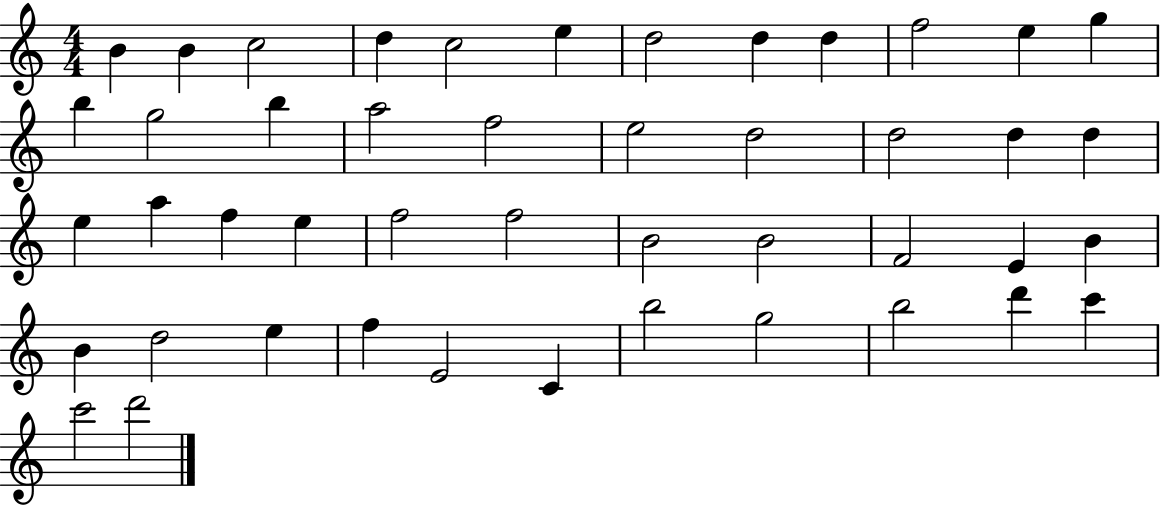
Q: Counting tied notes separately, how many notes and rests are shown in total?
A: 46